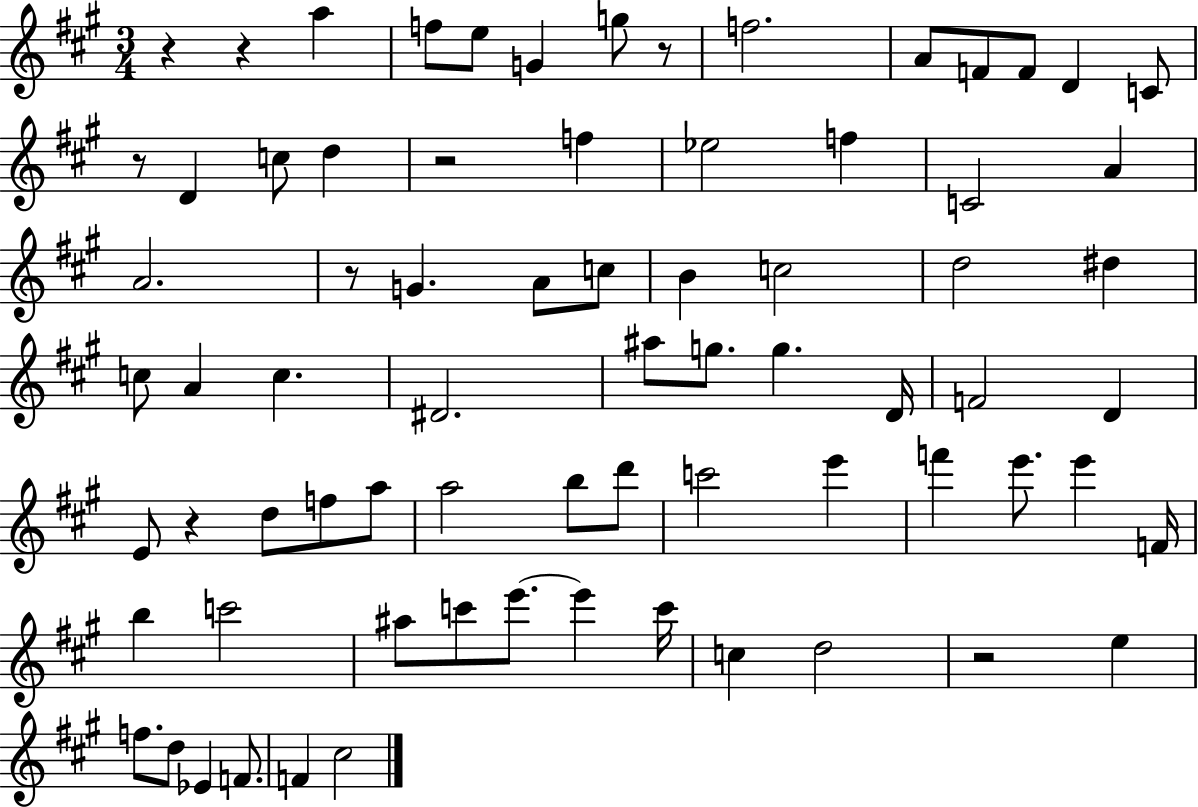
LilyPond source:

{
  \clef treble
  \numericTimeSignature
  \time 3/4
  \key a \major
  r4 r4 a''4 | f''8 e''8 g'4 g''8 r8 | f''2. | a'8 f'8 f'8 d'4 c'8 | \break r8 d'4 c''8 d''4 | r2 f''4 | ees''2 f''4 | c'2 a'4 | \break a'2. | r8 g'4. a'8 c''8 | b'4 c''2 | d''2 dis''4 | \break c''8 a'4 c''4. | dis'2. | ais''8 g''8. g''4. d'16 | f'2 d'4 | \break e'8 r4 d''8 f''8 a''8 | a''2 b''8 d'''8 | c'''2 e'''4 | f'''4 e'''8. e'''4 f'16 | \break b''4 c'''2 | ais''8 c'''8 e'''8.~ e'''4 c'''16 | c''4 d''2 | r2 e''4 | \break f''8. d''8 ees'4 f'8. | f'4 cis''2 | \bar "|."
}